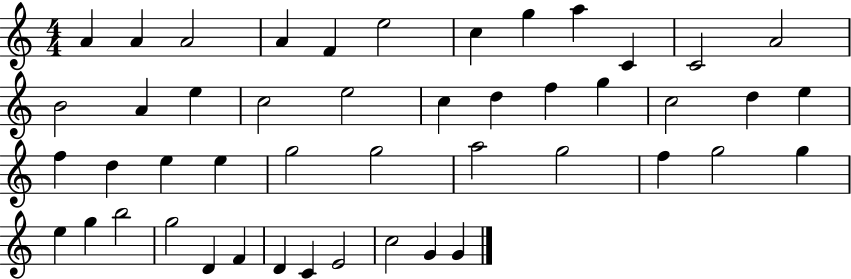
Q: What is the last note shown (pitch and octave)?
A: G4